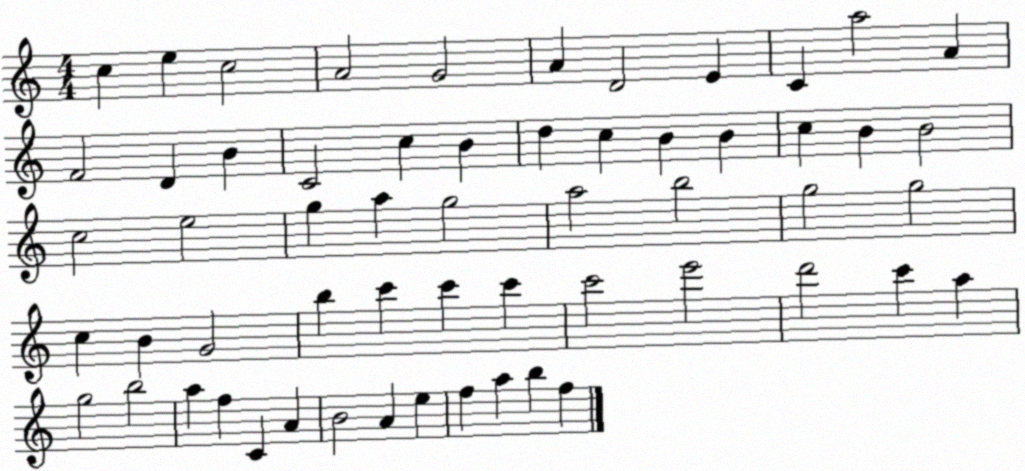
X:1
T:
M:4/4
L:1/8
K:C
c2 e2 c4 | A4 G4 | A2 D4 E2 | C2 a4 A2 |
F4 D2 B2 | C4 c2 B2 | d2 c2 B2 B2 | c2 B2 B4 |
c4 e4 | g2 a2 g4 | a4 b4 | g4 g4 |
c2 B2 G4 | b2 c'2 c'2 c'2 | c'4 e'4 | d'4 c'2 a2 |
g4 b4 | a2 f2 C2 A2 | B4 A2 e2 | f2 a2 b2 f2 |]